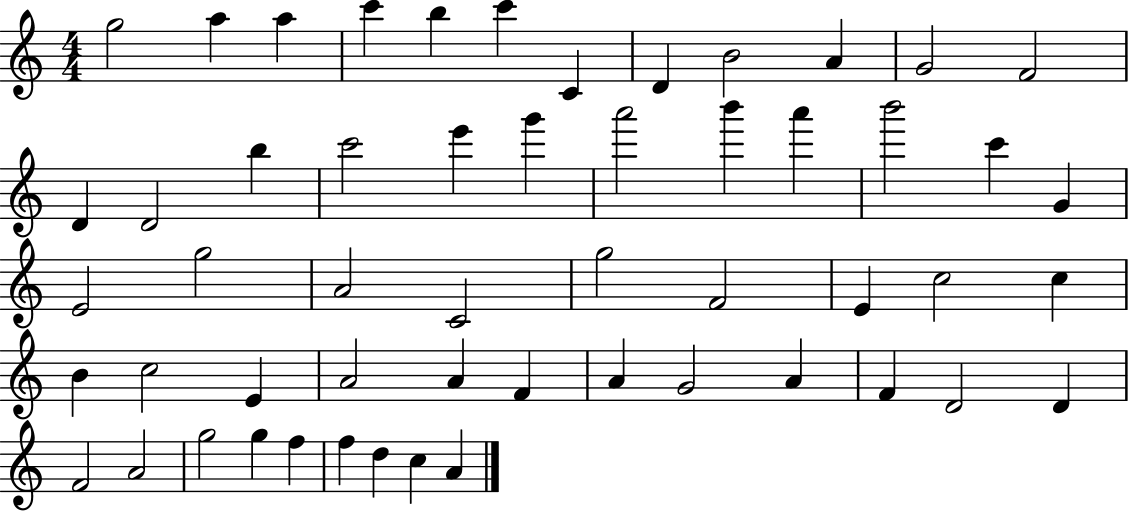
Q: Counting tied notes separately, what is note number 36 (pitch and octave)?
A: E4